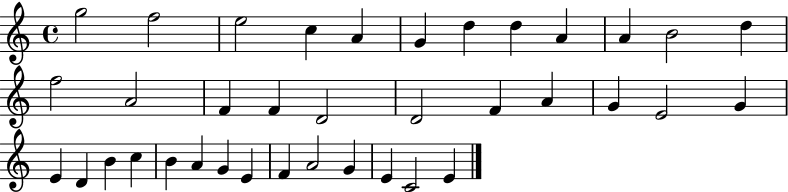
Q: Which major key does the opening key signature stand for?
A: C major